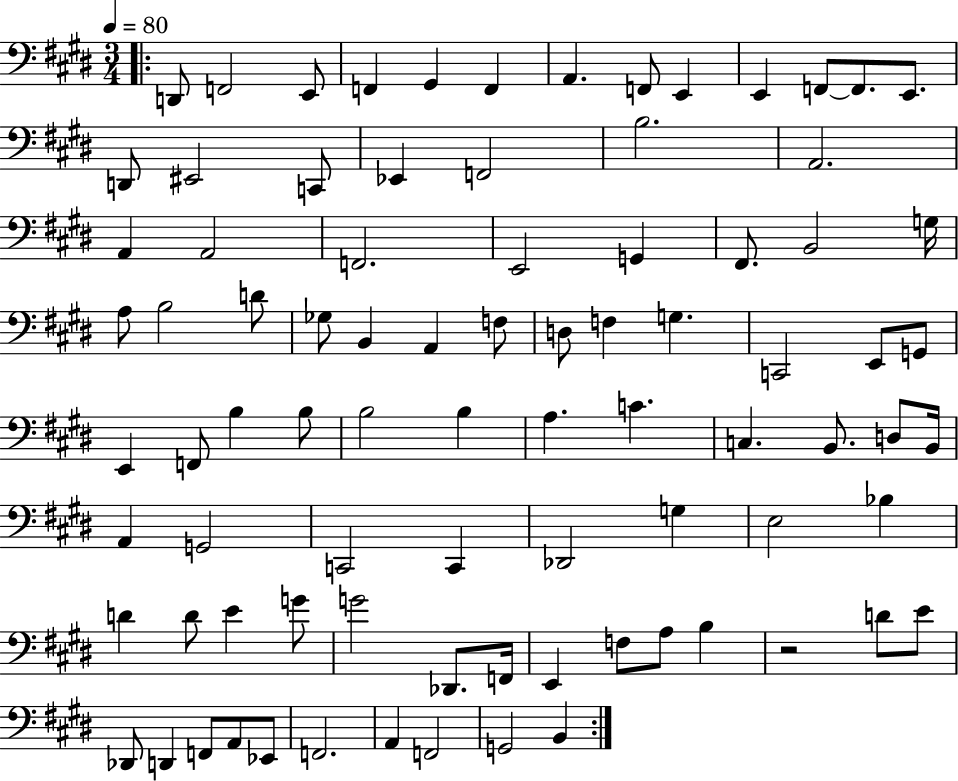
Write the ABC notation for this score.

X:1
T:
M:3/4
L:1/8
Q:1/4=80
K:E clef=bass
|: =D,, =F,,4 E,, | =F,,2 G,,2 =F,,2 | A,,3 =F,, E,,2 | E,,2 =F,,- =F,,3/2 E,,3/2 |
=D,, ^E,,4 =C,, | _E,,2 =F,,4 | B,6 | A,,6 |
A,,2 A,,4 | =F,,6 | E,,4 =G,,2 | F,,3/2 B,,4 =G,/2 |
A, B,4 =D | _G, B,,2 A,,2 =F, | =D, =F,2 =G,3 | =C,,4 E,, =G,, |
E,,2 =F,, B,2 B, | B,4 B,2 | A,3 =C3 | =C,3 B,,3/2 =D, B,,/2 |
A,,2 =G,,4 | =C,,4 =C,,2 | _D,,4 =G,2 | E,4 _B,2 |
=D2 =D E2 =G | =G4 _D,,3/2 =F,,/2 | E,,2 =F, A, B,2 | z4 =D E |
_D,, =D,,2 =F,, A,, _E,, | =F,,6 | A,,2 =F,,4 | =G,,4 B,,2 :|